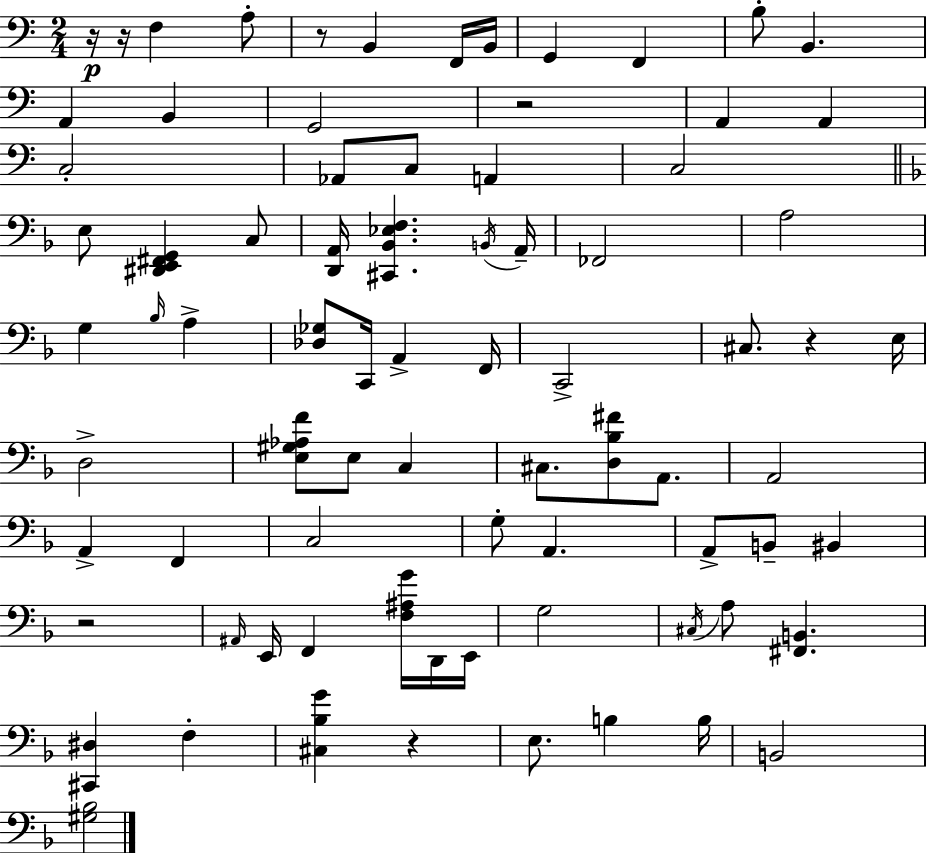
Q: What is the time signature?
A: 2/4